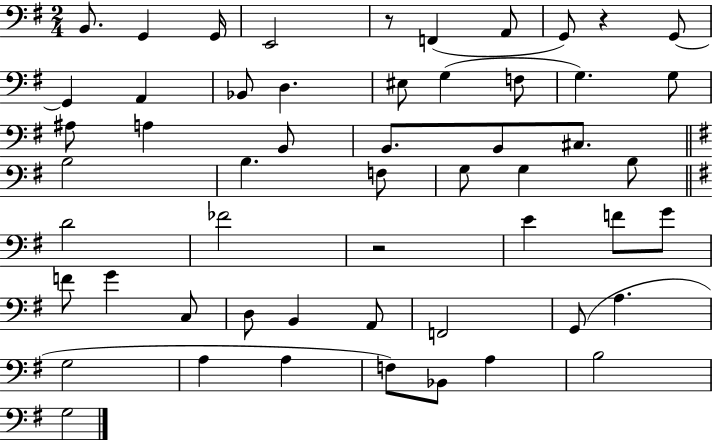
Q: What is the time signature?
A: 2/4